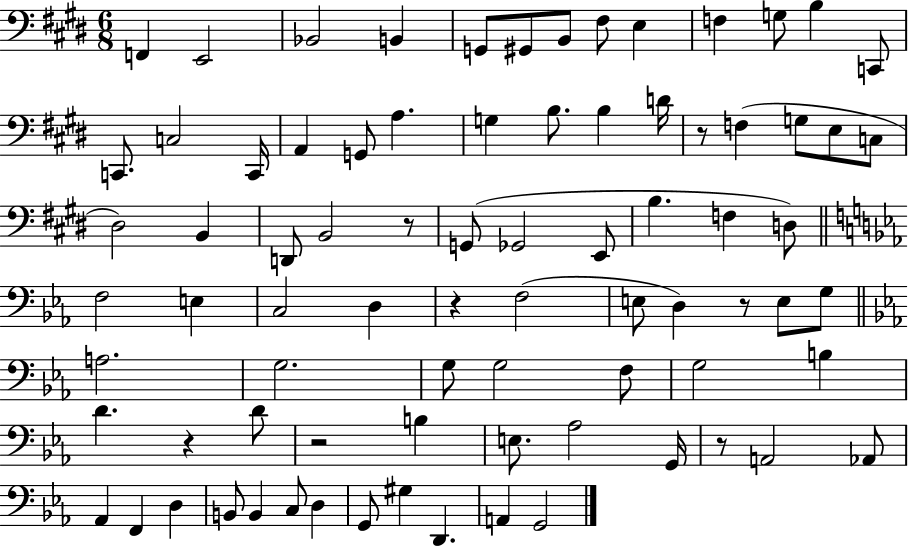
F2/q E2/h Bb2/h B2/q G2/e G#2/e B2/e F#3/e E3/q F3/q G3/e B3/q C2/e C2/e. C3/h C2/s A2/q G2/e A3/q. G3/q B3/e. B3/q D4/s R/e F3/q G3/e E3/e C3/e D#3/h B2/q D2/e B2/h R/e G2/e Gb2/h E2/e B3/q. F3/q D3/e F3/h E3/q C3/h D3/q R/q F3/h E3/e D3/q R/e E3/e G3/e A3/h. G3/h. G3/e G3/h F3/e G3/h B3/q D4/q. R/q D4/e R/h B3/q E3/e. Ab3/h G2/s R/e A2/h Ab2/e Ab2/q F2/q D3/q B2/e B2/q C3/e D3/q G2/e G#3/q D2/q. A2/q G2/h